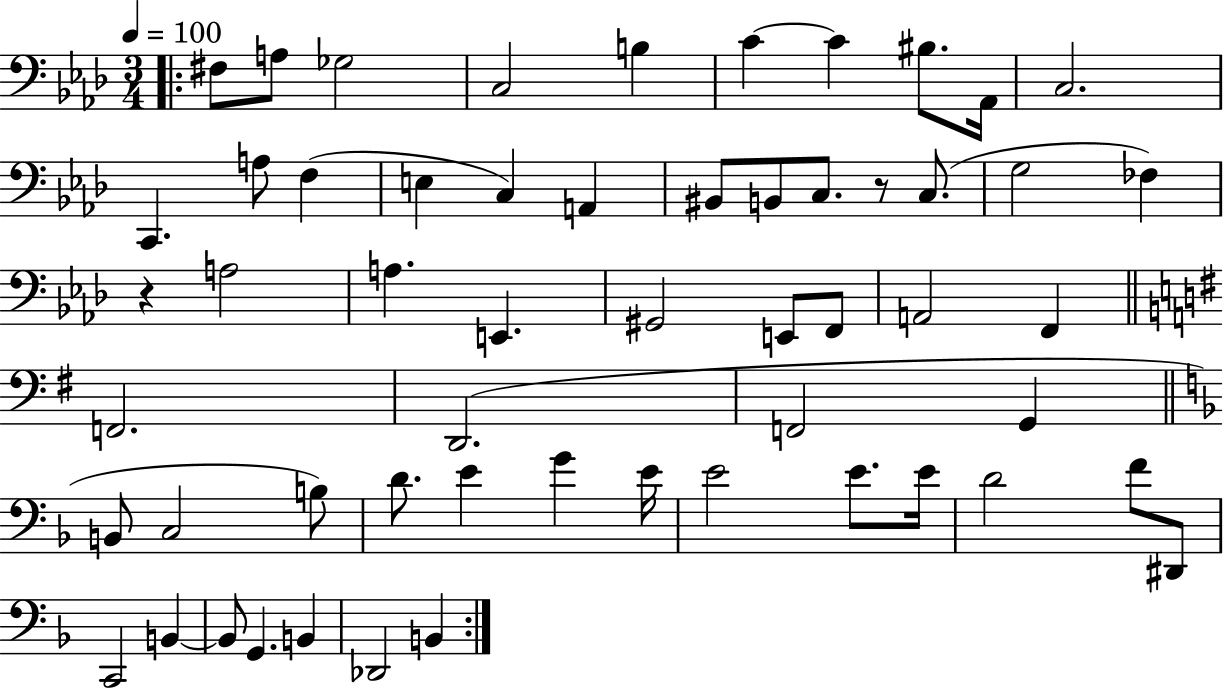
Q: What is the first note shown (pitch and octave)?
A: F#3